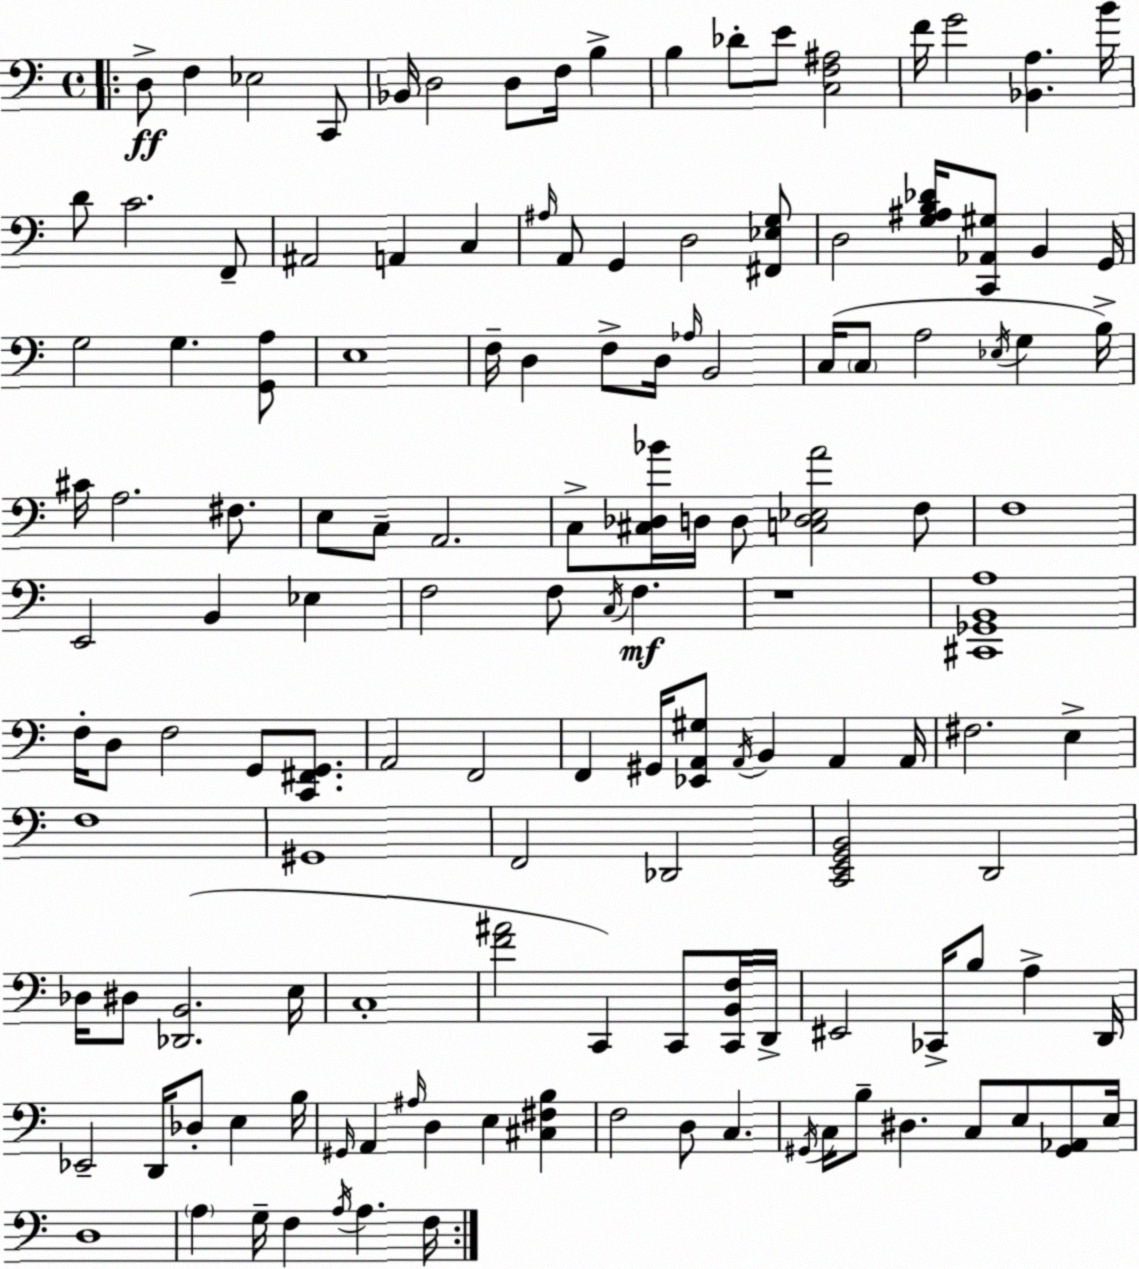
X:1
T:
M:C
L:1/8
K:Am clef=bass
|: !ff!!accent!D, F,2 _E,4 C,, | _B,,/2 D,4 D, F,/2 !accent!=B,2 | B,2 ._D E [C,F,^A,]4 | F/2 G4 [_B,,A,]3 =B/2 |
D C6 !tenuto!F,, | ^A,,4 =A,,2 C,2 | {^A,/2} =A,, G,,2 D,4 [^F,,_E,G,] | D,4 [G,^A,B,_D]/2 [C,,_A,,^G,] B,,2 =G,,/2 |
G,4 G,3 [G,,A,] | E,8 | !tenuto!F,/2 D,2 !accent!F, D,/2 {_A,/2} B,,4 | (C,/2 C, A,4 {/_E,/2} G,2 !accent!B,/2) |
^C/2 A,6 ^F,3/2 | E, !tenuto!C, A,,6 | !accent!C, [^C,_D,_B]/2 =D,/2 =D, [=C,=D,_E,A]4 F, | F,8 |
E,,4 B,,2 _E,2 | F,4 F, {/C,/2} !mf!F,3 | z8 | [^C,,_G,,B,,A,]8 |
.F,/2 D, F,4 G,, [C,,^F,,G,,]3/2 | A,,4 F,,4 | F,,2 ^G,,/2 [_E,,A,,^G,] {/A,,/2} B,,2 A,,2 A,,/2 | ^F,6 !accent!E,2 |
F,8 | ^G,,8 | F,,4 _D,,4 | [C,,E,,G,,B,,]4 D,,4 |
_D,/2 ^D, ([_D,,B,,]6 E,/2 | .C,8 | [F^A]4 C,,2) C,, [C,,B,,F,]/2 !accent!D,,/2 | ^E,,4 !accent!_C,,/2 B, !accent!A,2 D,,/2 |
!tenuto!_E,,4 D,,/2 ._D, =E,2 B,/2 | {^G,,/2} A,,2 {^A,/2} D,2 E,2 [^C,^F,B,]2 | F,4 D, C,3 | {/^G,,/2} C,/2 !tenuto!B, ^D,3 C, E, [^G,,_A,,] E,/2 |
D,8 | A,2 !tenuto!G,/2 F,2 {/A,/2} A,3 F,/2 :|